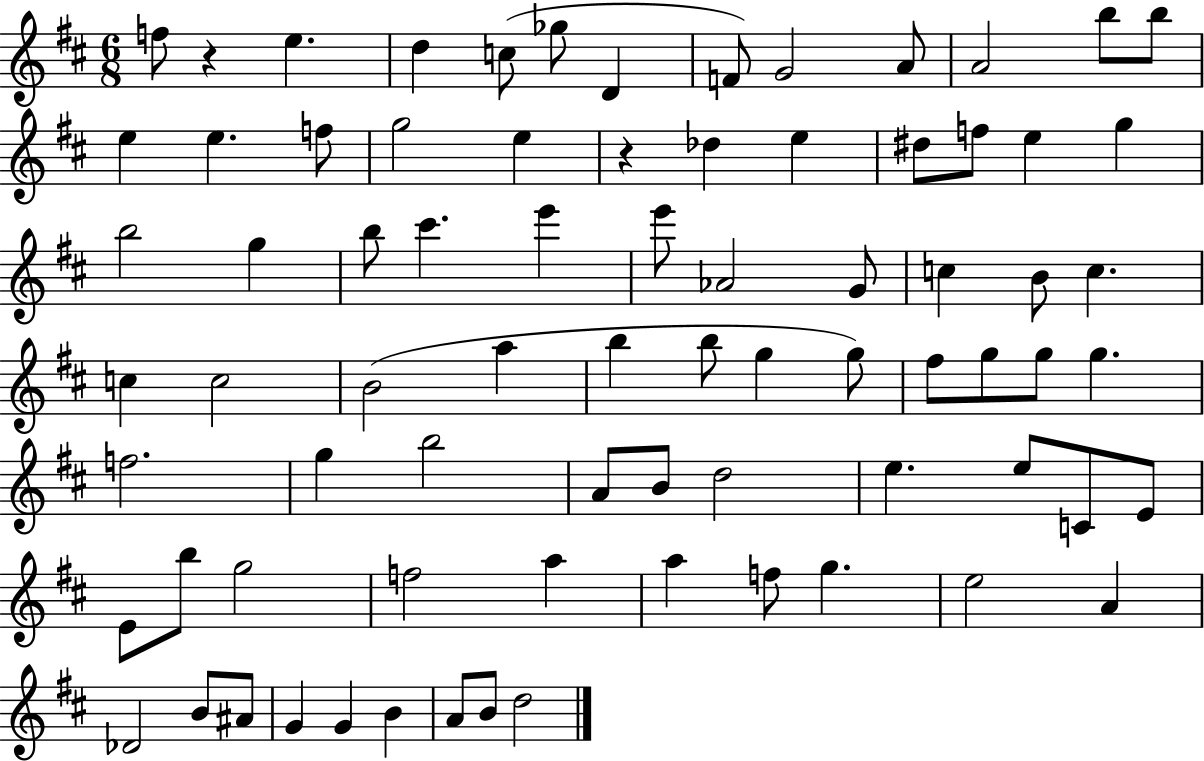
{
  \clef treble
  \numericTimeSignature
  \time 6/8
  \key d \major
  f''8 r4 e''4. | d''4 c''8( ges''8 d'4 | f'8) g'2 a'8 | a'2 b''8 b''8 | \break e''4 e''4. f''8 | g''2 e''4 | r4 des''4 e''4 | dis''8 f''8 e''4 g''4 | \break b''2 g''4 | b''8 cis'''4. e'''4 | e'''8 aes'2 g'8 | c''4 b'8 c''4. | \break c''4 c''2 | b'2( a''4 | b''4 b''8 g''4 g''8) | fis''8 g''8 g''8 g''4. | \break f''2. | g''4 b''2 | a'8 b'8 d''2 | e''4. e''8 c'8 e'8 | \break e'8 b''8 g''2 | f''2 a''4 | a''4 f''8 g''4. | e''2 a'4 | \break des'2 b'8 ais'8 | g'4 g'4 b'4 | a'8 b'8 d''2 | \bar "|."
}